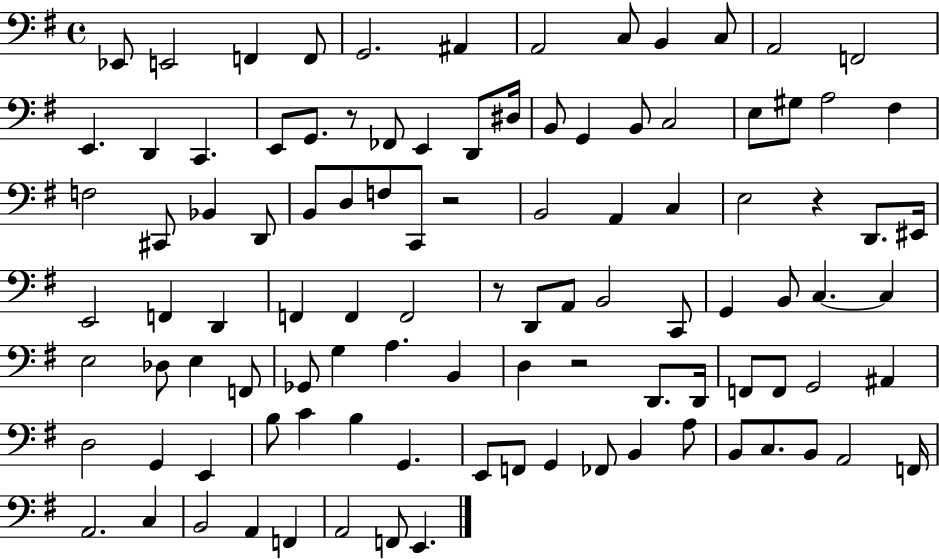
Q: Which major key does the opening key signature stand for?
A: G major